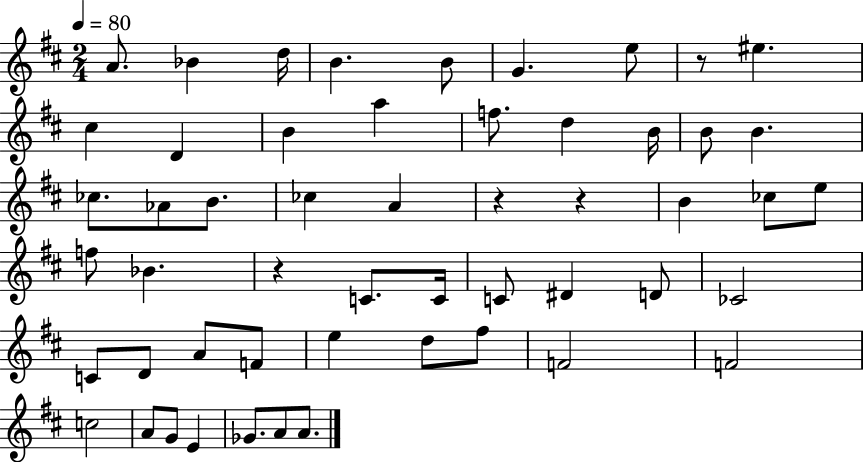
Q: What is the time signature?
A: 2/4